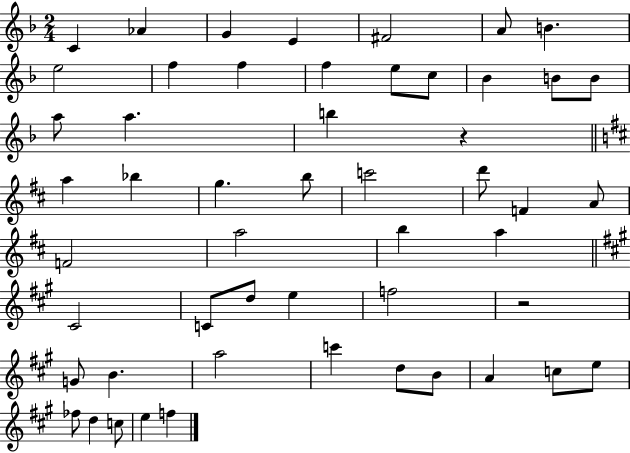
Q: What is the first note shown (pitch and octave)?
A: C4